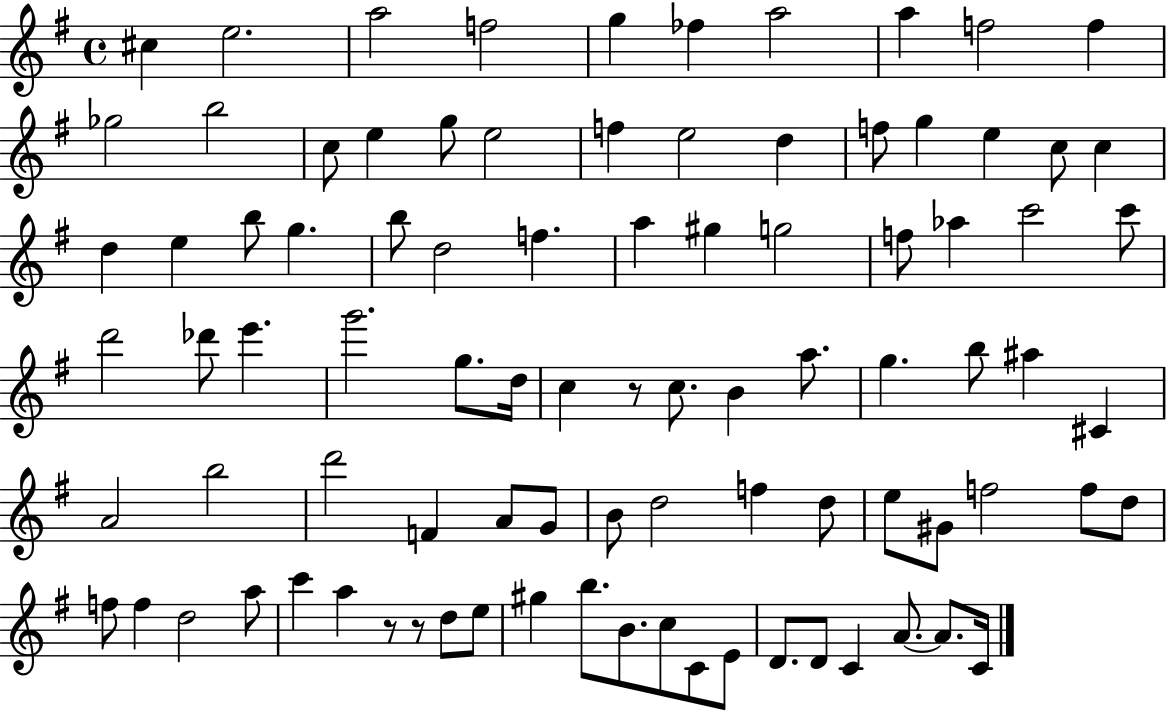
{
  \clef treble
  \time 4/4
  \defaultTimeSignature
  \key g \major
  cis''4 e''2. | a''2 f''2 | g''4 fes''4 a''2 | a''4 f''2 f''4 | \break ges''2 b''2 | c''8 e''4 g''8 e''2 | f''4 e''2 d''4 | f''8 g''4 e''4 c''8 c''4 | \break d''4 e''4 b''8 g''4. | b''8 d''2 f''4. | a''4 gis''4 g''2 | f''8 aes''4 c'''2 c'''8 | \break d'''2 des'''8 e'''4. | g'''2. g''8. d''16 | c''4 r8 c''8. b'4 a''8. | g''4. b''8 ais''4 cis'4 | \break a'2 b''2 | d'''2 f'4 a'8 g'8 | b'8 d''2 f''4 d''8 | e''8 gis'8 f''2 f''8 d''8 | \break f''8 f''4 d''2 a''8 | c'''4 a''4 r8 r8 d''8 e''8 | gis''4 b''8. b'8. c''8 c'8 e'8 | d'8. d'8 c'4 a'8.~ a'8. c'16 | \break \bar "|."
}